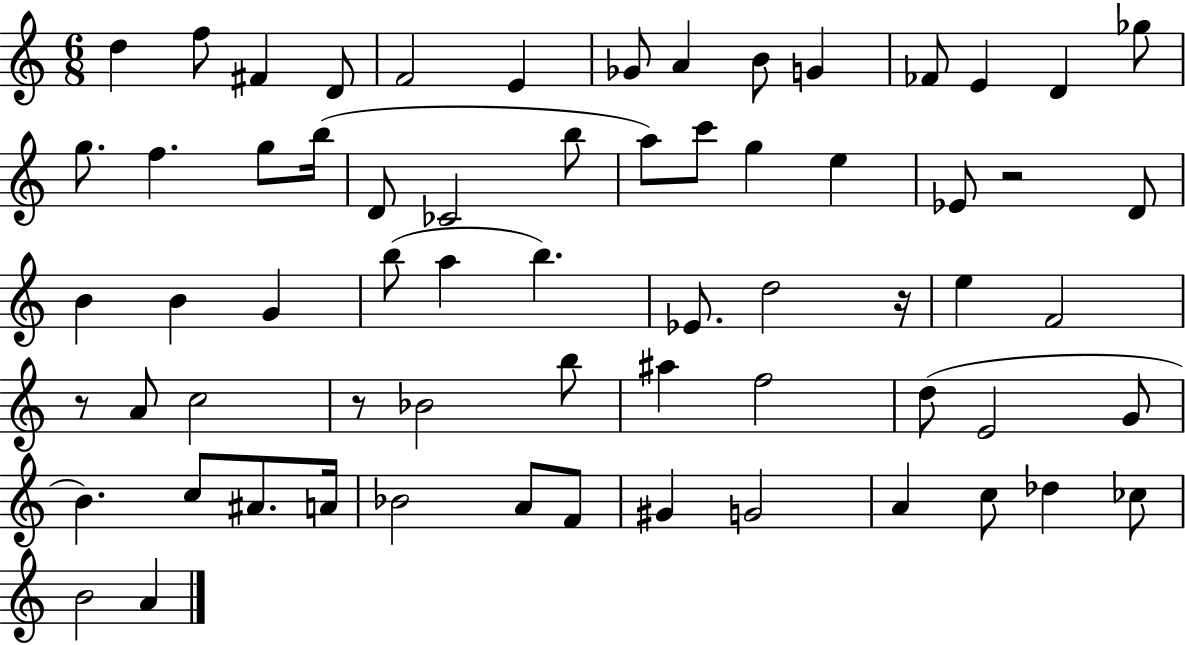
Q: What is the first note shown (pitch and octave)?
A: D5